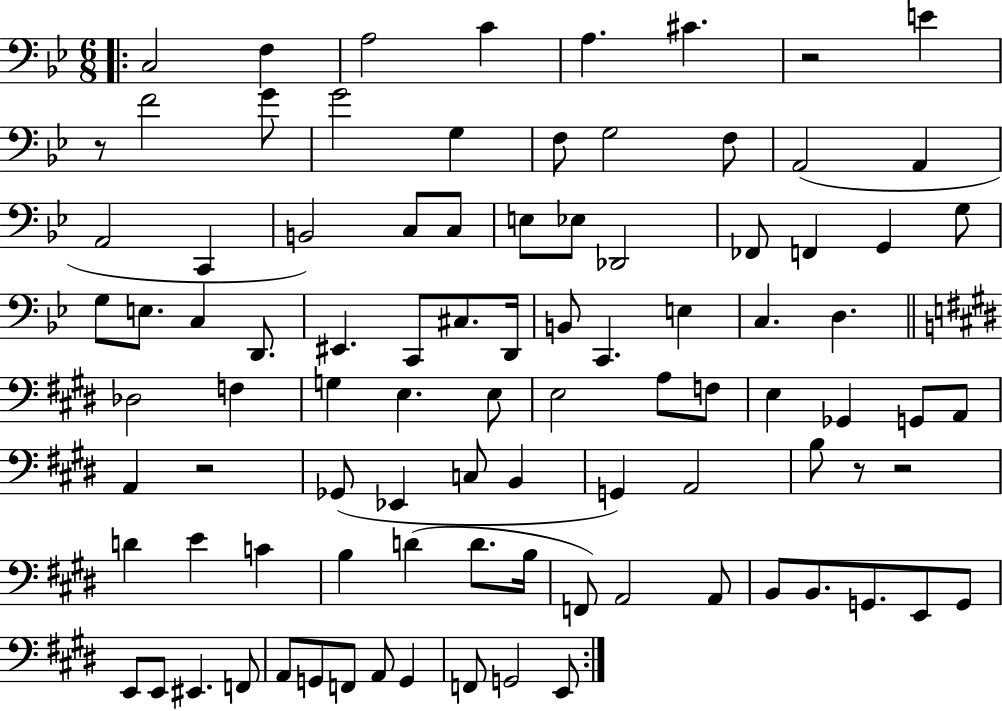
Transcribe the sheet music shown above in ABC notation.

X:1
T:
M:6/8
L:1/8
K:Bb clef=bass
|: C,4 F,2 | A,4 C2 | A,3 ^C3 | z4 =E2 |
z F4 G | G4 G,2 | F, G,4 F, | (A,,4 A,,2 |
A,,4 C,,2 | =B,,4) C, C, | =E, _E, _D,,4 | _F,, =F,,2 G,,2 G, |
G, =E,3/2 C,2 D,,3/2 | ^E,,3 C,, ^C,3/2 D,,/2 | =B,, C,,3 =E,2 | C,3 D,3 ||
K:E clef=bass
_D,4 =F,2 | =G,2 E,3 E, | E,4 A, =F, | E,2 _G,,2 =G,, A,, |
A,,2 z4 | (_G,, _E,,2 =C, B,,2 | =G,,2) A,,4 | B, z z4 |
=D2 E2 =C2 | B,2 (=D2 =D3/2 B,/2 | =F,,) A,,4 A,, | B,, B,,3/2 =G,,3/2 E,, =G,, |
E,, E,, ^E,,3 =F,, | A,, =G,, =F,, A,, =G,,2 | =F,, =G,,4 E,, :|